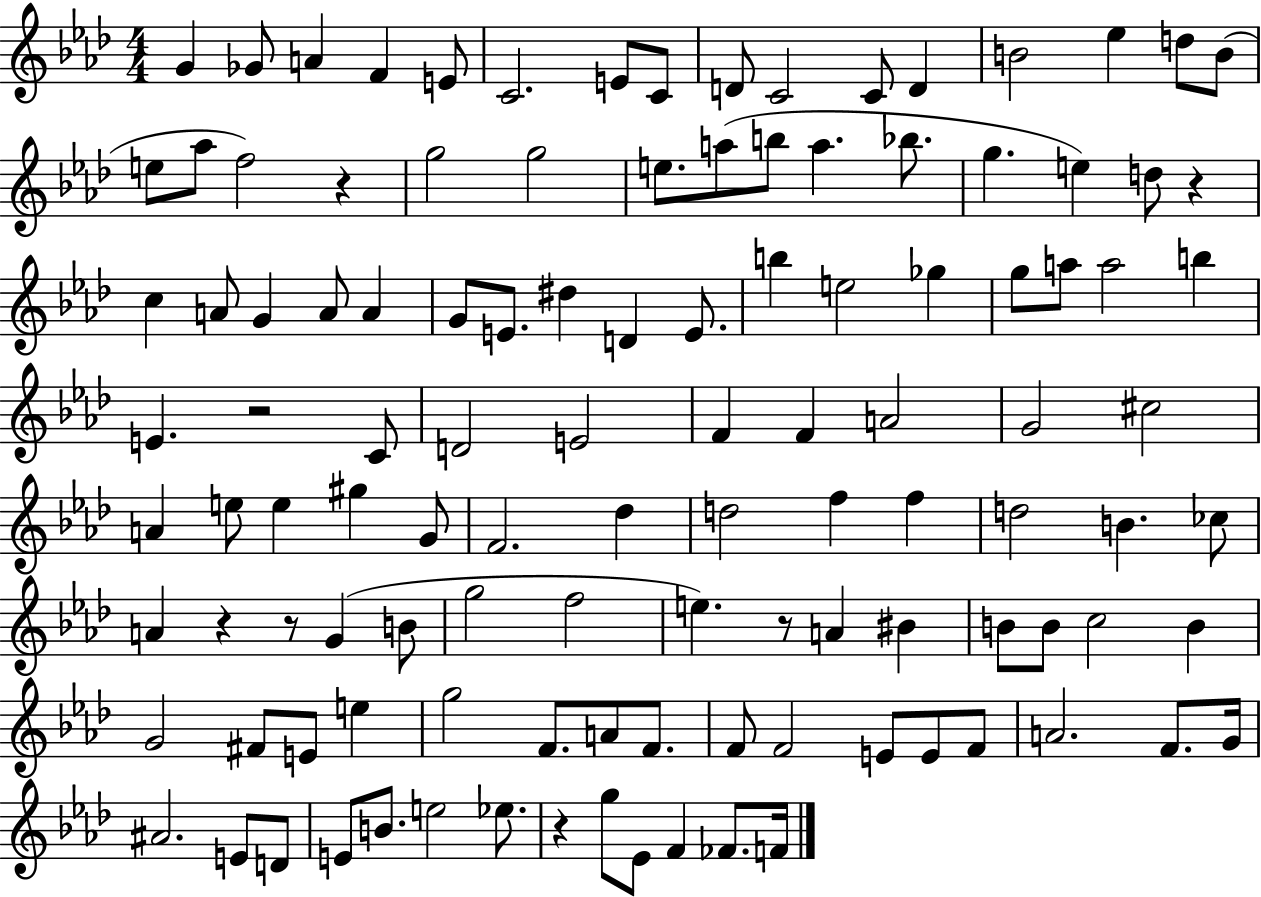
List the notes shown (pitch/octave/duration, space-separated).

G4/q Gb4/e A4/q F4/q E4/e C4/h. E4/e C4/e D4/e C4/h C4/e D4/q B4/h Eb5/q D5/e B4/e E5/e Ab5/e F5/h R/q G5/h G5/h E5/e. A5/e B5/e A5/q. Bb5/e. G5/q. E5/q D5/e R/q C5/q A4/e G4/q A4/e A4/q G4/e E4/e. D#5/q D4/q E4/e. B5/q E5/h Gb5/q G5/e A5/e A5/h B5/q E4/q. R/h C4/e D4/h E4/h F4/q F4/q A4/h G4/h C#5/h A4/q E5/e E5/q G#5/q G4/e F4/h. Db5/q D5/h F5/q F5/q D5/h B4/q. Cb5/e A4/q R/q R/e G4/q B4/e G5/h F5/h E5/q. R/e A4/q B#4/q B4/e B4/e C5/h B4/q G4/h F#4/e E4/e E5/q G5/h F4/e. A4/e F4/e. F4/e F4/h E4/e E4/e F4/e A4/h. F4/e. G4/s A#4/h. E4/e D4/e E4/e B4/e. E5/h Eb5/e. R/q G5/e Eb4/e F4/q Fb4/e. F4/s